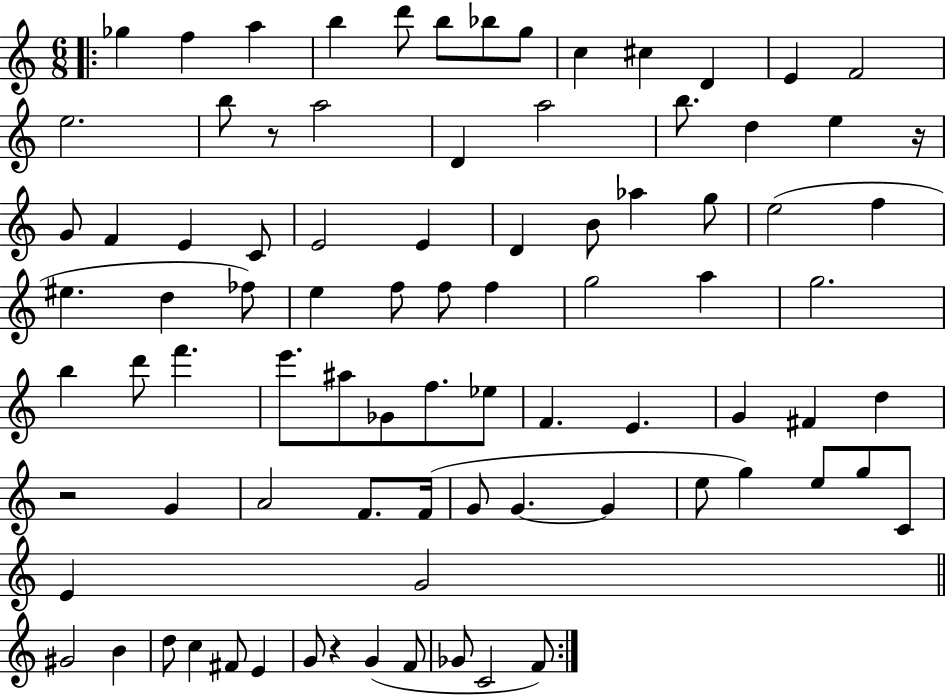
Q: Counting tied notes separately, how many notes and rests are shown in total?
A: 86